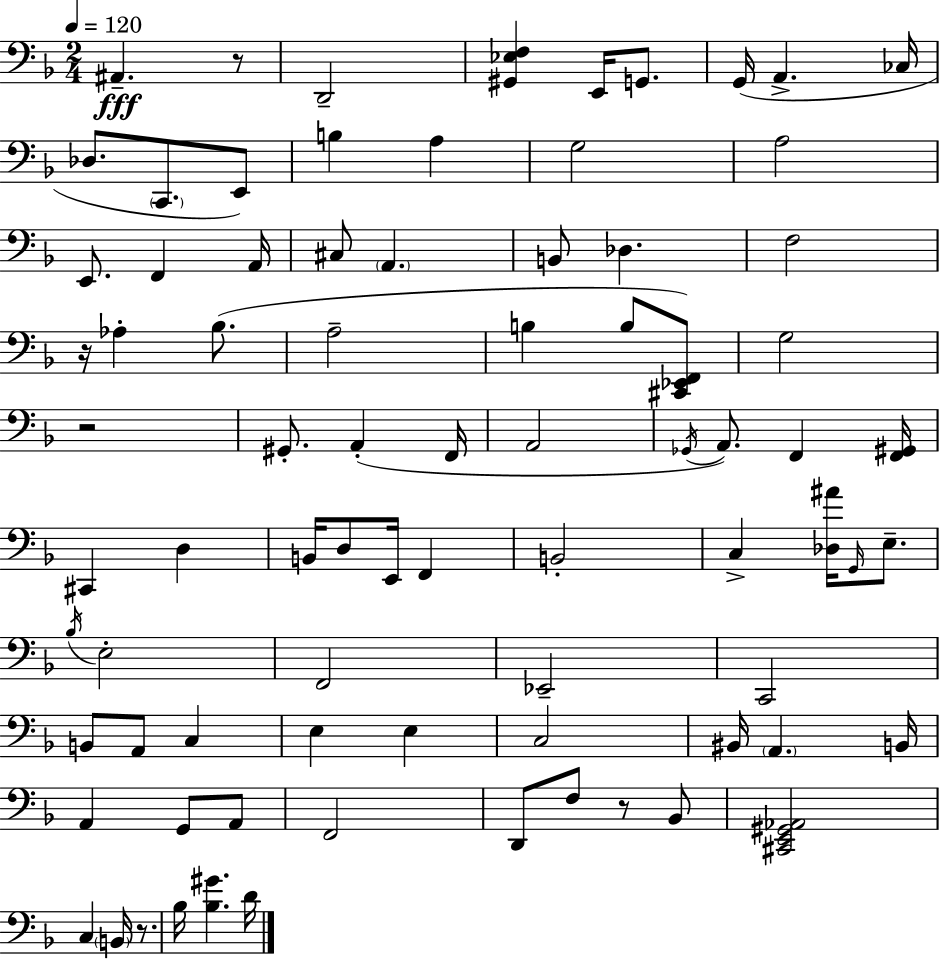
X:1
T:
M:2/4
L:1/8
Q:1/4=120
K:Dm clef=bass
!fff!!tenuto!^A,,3 z | !tenuto!D,,4 | [^G,,_E,F,]2 =E,,/2 =G,,3/2 | (G,,/2 !accent!A,,3 _C,/2 |
_D,3/2 C,,3/2 E,,) | =B,2 A,2 | G,4 | A,4 |
E,,3/2 F,,2 A,,/2 | ^C, A,,3 | =B,, _D,3 | F,4 |
z/2 ._A,2 (B,3/2 | !tenuto!A,4 | =B,2 =B, [^C,,_E,,F,,]) | G,4 |
z4 | .^G,,3/2 (.A,,2 F,,/2 | A,,4 | {/_G,,/2} A,,3/2) F,,2 [F,,^G,,]/2 |
^C,,2 D,2 | =B,,/2 D, E,,/2 F,,2 | .=B,,4 | !accent!C,2 [_D,^A]/2 {G,,/2} !tenuto!E,3/2 |
{/B,/2} .E,4 | F,,4 | !tenuto!_E,,4 | C,,4 |
=B,, A,, C,2 | E,2 E,2 | C,4 | ^B,,/2 A,,3 =B,,/2 |
A,,2 G,, A,, | F,,4 | D,, F, z B,, | [^C,,E,,^G,,_A,,]4 |
C,2 =B,,/2 z3/2 | B,/2 [B,^G]3 D/2 |]